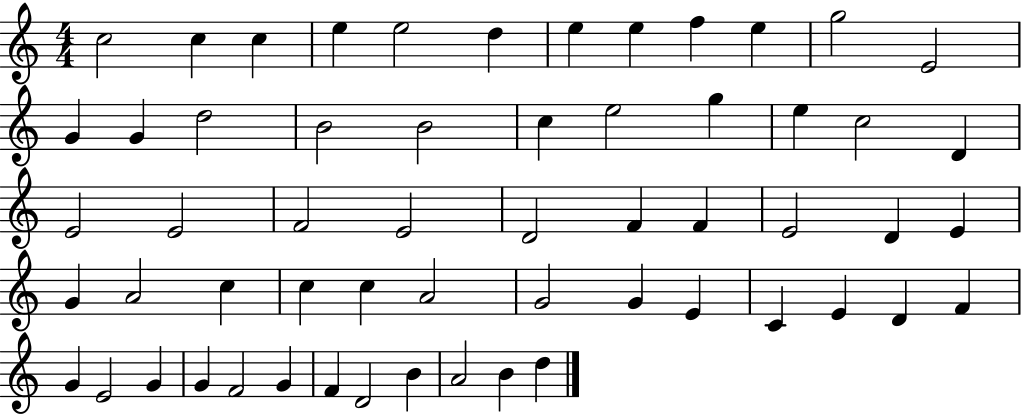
X:1
T:
M:4/4
L:1/8
K:C
c4 c2 c2 | e2 e4 d2 | e2 e2 f2 e2 | g4 E4 |
G2 G2 d4 | B4 B4 | c2 e4 g2 | e2 c4 D2 |
E4 E4 | F4 E4 | D4 F2 F2 | E4 D2 E2 |
G2 A4 c2 | c2 c2 A4 | G4 G2 E2 | C2 E2 D2 F2 |
G2 E4 G2 | G2 F4 G2 | F2 D4 B2 | A4 B2 d2 |]